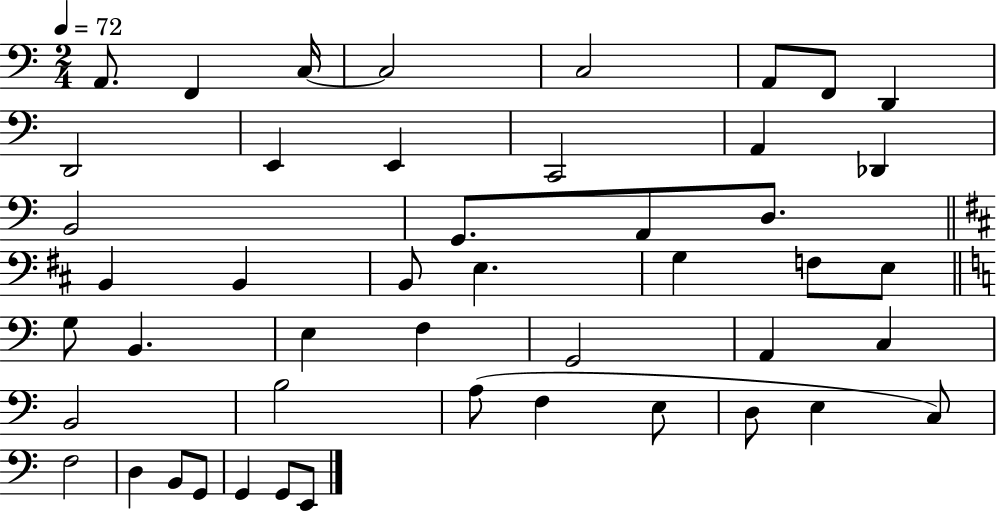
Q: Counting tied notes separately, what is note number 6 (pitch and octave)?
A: A2